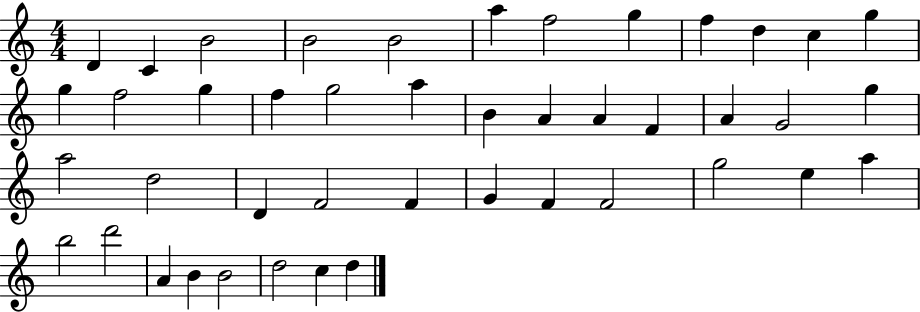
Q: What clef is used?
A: treble